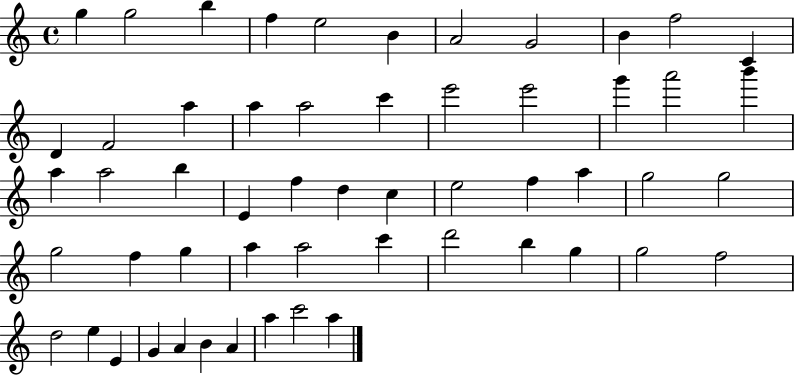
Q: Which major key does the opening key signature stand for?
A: C major